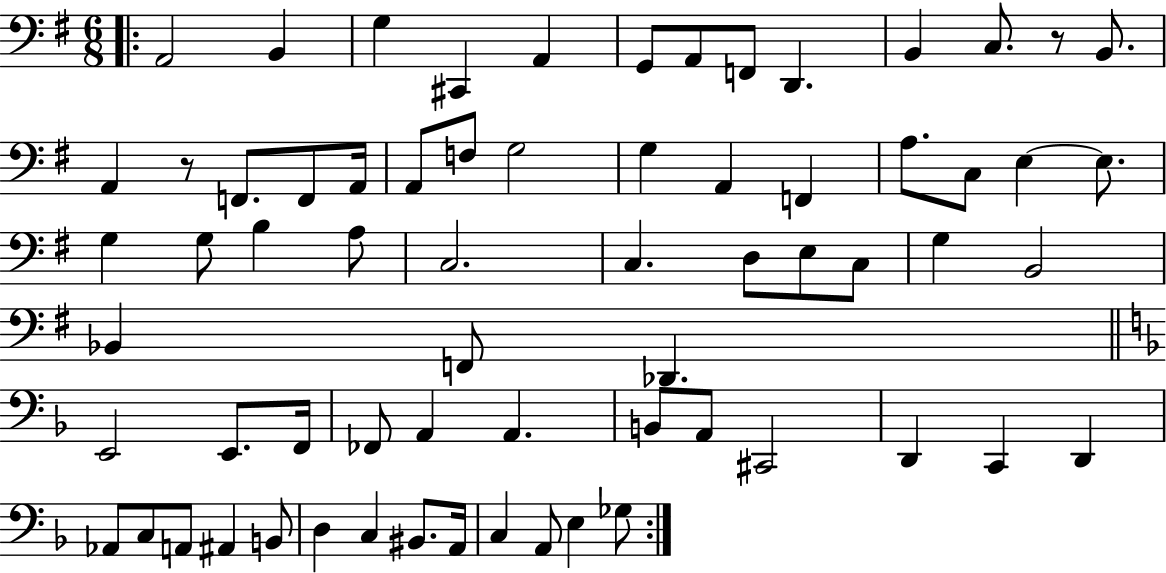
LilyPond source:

{
  \clef bass
  \numericTimeSignature
  \time 6/8
  \key g \major
  \repeat volta 2 { \bar ".|:" a,2 b,4 | g4 cis,4 a,4 | g,8 a,8 f,8 d,4. | b,4 c8. r8 b,8. | \break a,4 r8 f,8. f,8 a,16 | a,8 f8 g2 | g4 a,4 f,4 | a8. c8 e4~ e8. | \break g4 g8 b4 a8 | c2. | c4. d8 e8 c8 | g4 b,2 | \break bes,4 f,8 des,4. | \bar "||" \break \key d \minor e,2 e,8. f,16 | fes,8 a,4 a,4. | b,8 a,8 cis,2 | d,4 c,4 d,4 | \break aes,8 c8 a,8 ais,4 b,8 | d4 c4 bis,8. a,16 | c4 a,8 e4 ges8 | }
}